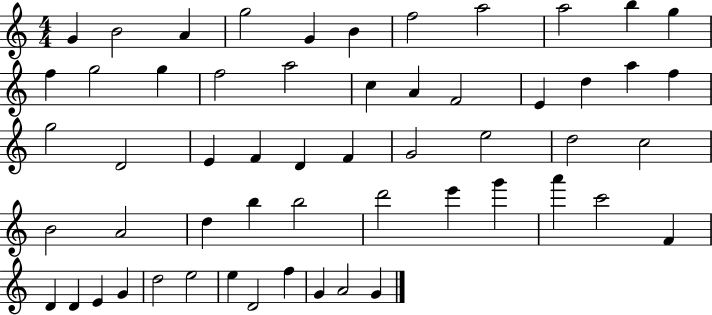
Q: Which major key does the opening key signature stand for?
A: C major